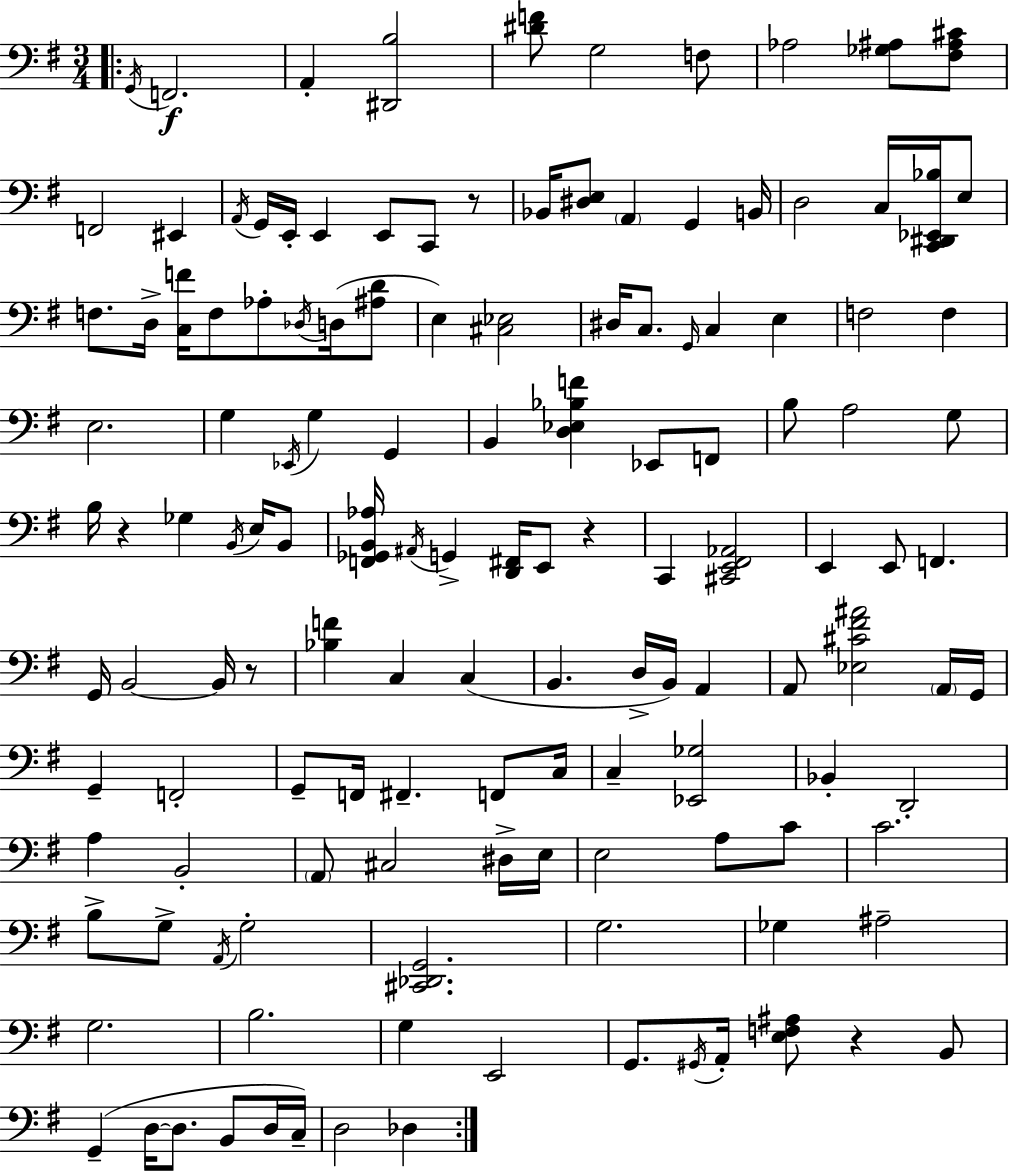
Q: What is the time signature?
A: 3/4